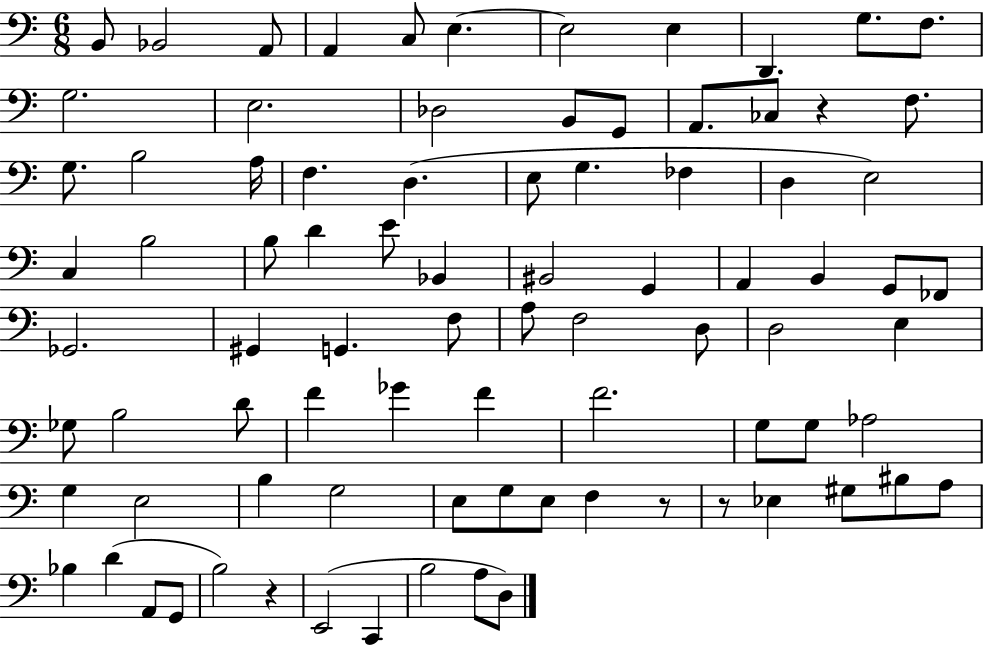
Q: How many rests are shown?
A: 4